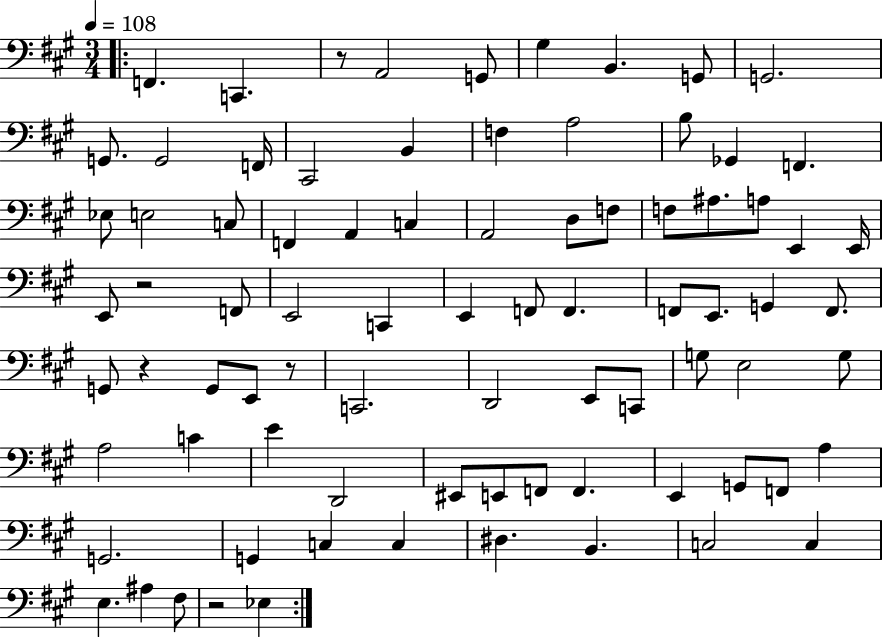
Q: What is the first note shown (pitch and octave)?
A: F2